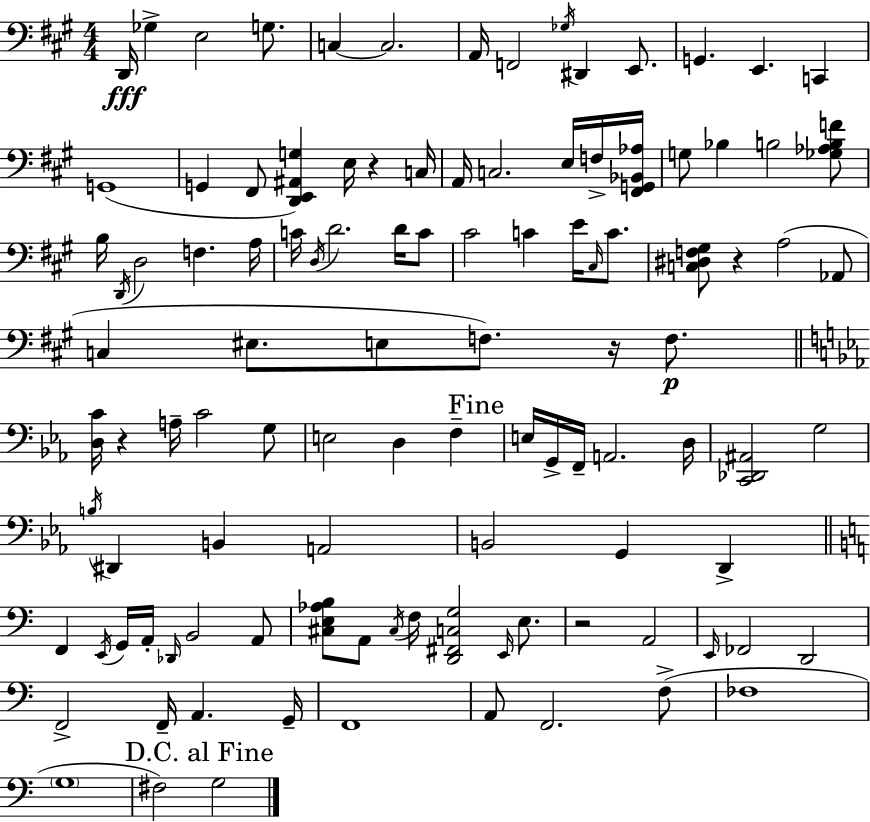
D2/s Gb3/q E3/h G3/e. C3/q C3/h. A2/s F2/h {Gb3/s} D#2/q E2/e. G2/q. E2/q. C2/q G2/w G2/q F#2/e [D2,E2,A#2,G3]/q E3/s R/q C3/s A2/s C3/h. E3/s F3/s [F#2,G2,Bb2,Ab3]/s G3/e Bb3/q B3/h [Gb3,Ab3,B3,F4]/e B3/s {D2/s} D3/h F3/q. A3/s C4/s {D3/s} D4/h. D4/s C4/e C#4/h C4/q E4/s {C#3/s} C4/e. [C3,D#3,F3,G#3]/e R/q A3/h Ab2/e C3/q E#3/e. E3/e F3/e. R/s F3/e. [D3,C4]/s R/q A3/s C4/h G3/e E3/h D3/q F3/q E3/s G2/s F2/s A2/h. D3/s [C2,Db2,A#2]/h G3/h {B3/s} D#2/q B2/q A2/h B2/h G2/q D2/q F2/q {E2/s} G2/s A2/s {Db2/s} B2/h A2/e [C#3,E3,Ab3,B3]/e A2/e {C#3/s} F3/s [D2,F#2,C3,G3]/h {E2/s} E3/e. R/h A2/h {E2/s} Fb2/h D2/h F2/h F2/s A2/q. G2/s F2/w A2/e F2/h. F3/e Fb3/w G3/w F#3/h G3/h